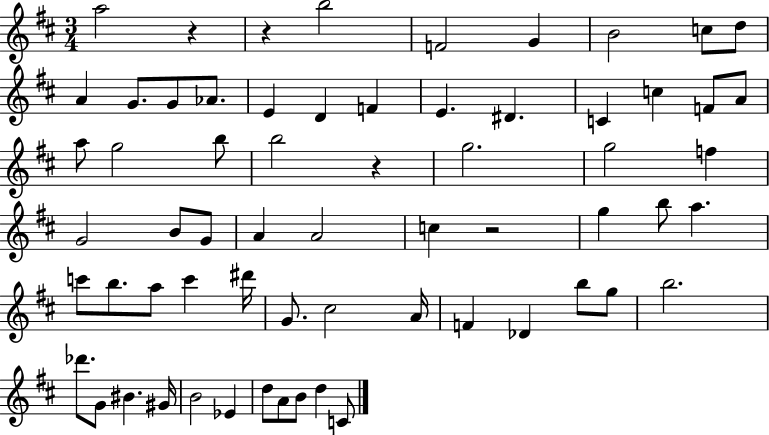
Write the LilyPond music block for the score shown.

{
  \clef treble
  \numericTimeSignature
  \time 3/4
  \key d \major
  a''2 r4 | r4 b''2 | f'2 g'4 | b'2 c''8 d''8 | \break a'4 g'8. g'8 aes'8. | e'4 d'4 f'4 | e'4. dis'4. | c'4 c''4 f'8 a'8 | \break a''8 g''2 b''8 | b''2 r4 | g''2. | g''2 f''4 | \break g'2 b'8 g'8 | a'4 a'2 | c''4 r2 | g''4 b''8 a''4. | \break c'''8 b''8. a''8 c'''4 dis'''16 | g'8. cis''2 a'16 | f'4 des'4 b''8 g''8 | b''2. | \break des'''8. g'8 bis'4. gis'16 | b'2 ees'4 | d''8 a'8 b'8 d''4 c'8 | \bar "|."
}